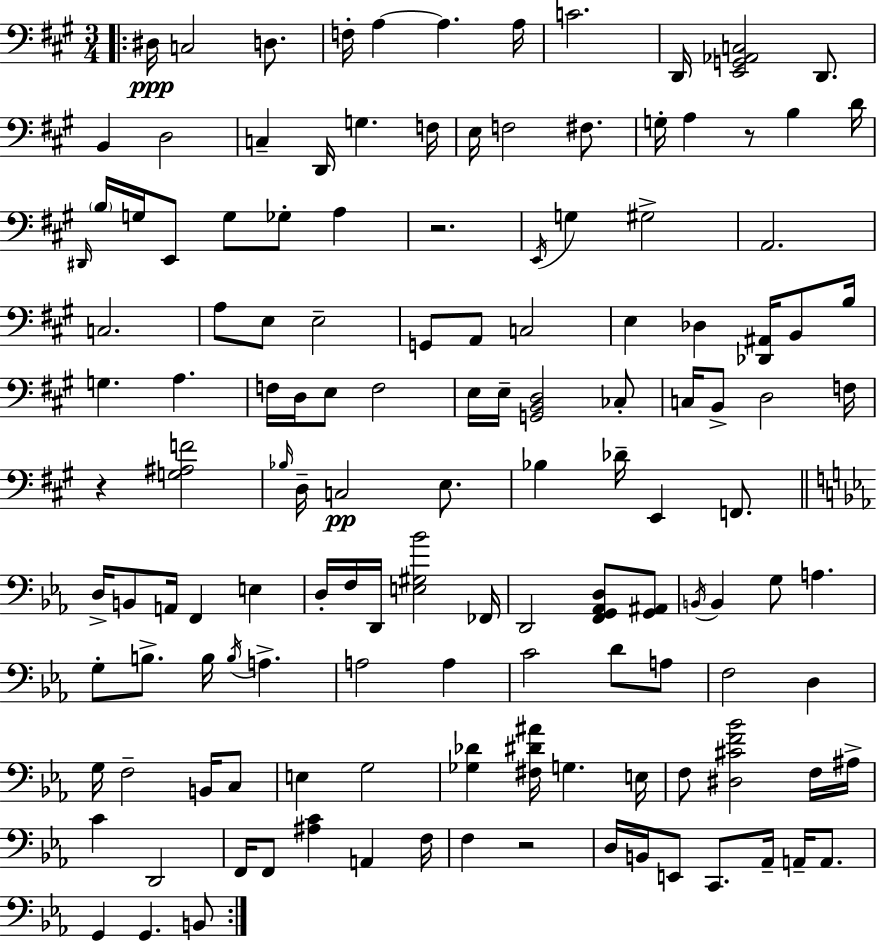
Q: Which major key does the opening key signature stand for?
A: A major